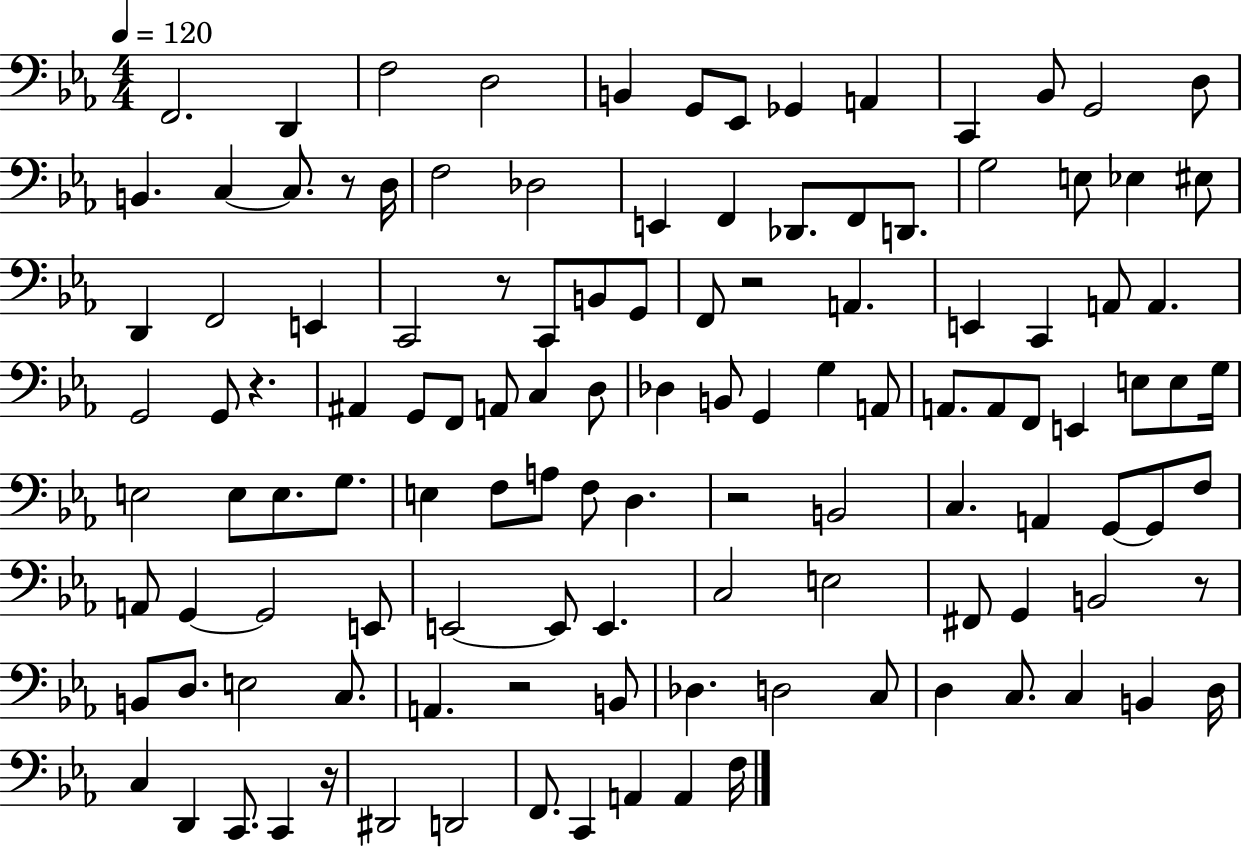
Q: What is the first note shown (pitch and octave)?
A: F2